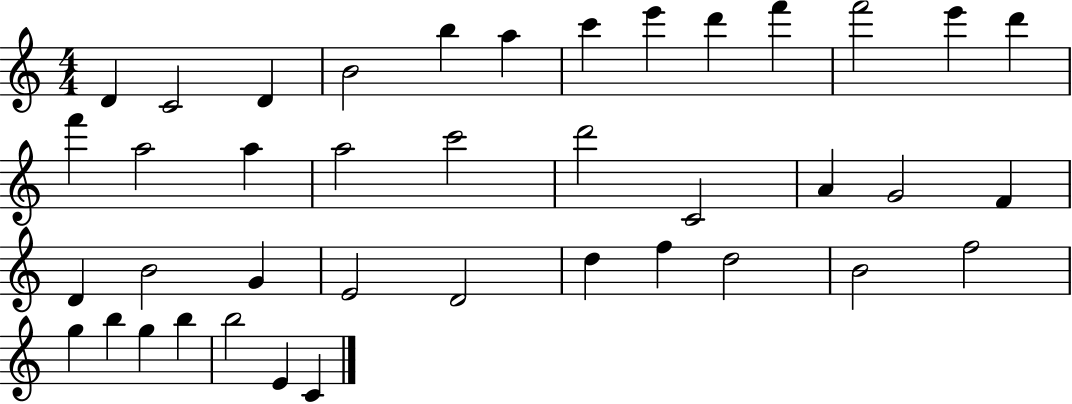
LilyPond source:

{
  \clef treble
  \numericTimeSignature
  \time 4/4
  \key c \major
  d'4 c'2 d'4 | b'2 b''4 a''4 | c'''4 e'''4 d'''4 f'''4 | f'''2 e'''4 d'''4 | \break f'''4 a''2 a''4 | a''2 c'''2 | d'''2 c'2 | a'4 g'2 f'4 | \break d'4 b'2 g'4 | e'2 d'2 | d''4 f''4 d''2 | b'2 f''2 | \break g''4 b''4 g''4 b''4 | b''2 e'4 c'4 | \bar "|."
}